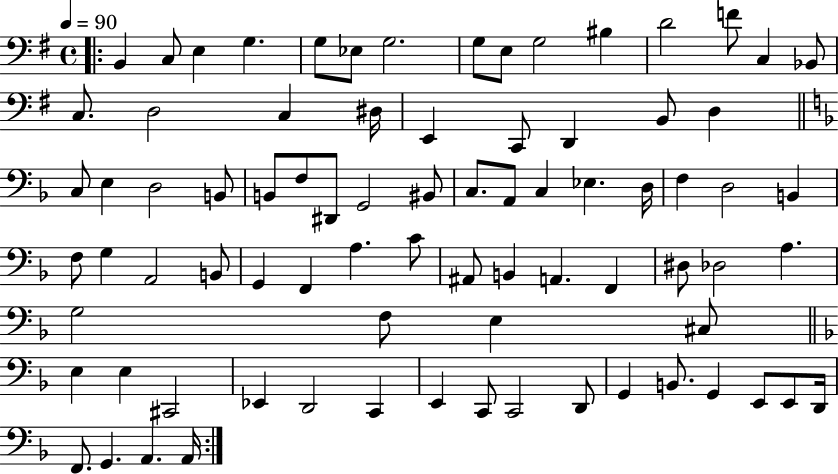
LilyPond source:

{
  \clef bass
  \time 4/4
  \defaultTimeSignature
  \key g \major
  \tempo 4 = 90
  \repeat volta 2 { \bar ".|:" b,4 c8 e4 g4. | g8 ees8 g2. | g8 e8 g2 bis4 | d'2 f'8 c4 bes,8 | \break c8. d2 c4 dis16 | e,4 c,8 d,4 b,8 d4 | \bar "||" \break \key d \minor c8 e4 d2 b,8 | b,8 f8 dis,8 g,2 bis,8 | c8. a,8 c4 ees4. d16 | f4 d2 b,4 | \break f8 g4 a,2 b,8 | g,4 f,4 a4. c'8 | ais,8 b,4 a,4. f,4 | dis8 des2 a4. | \break g2 f8 e4 cis8 | \bar "||" \break \key f \major e4 e4 cis,2 | ees,4 d,2 c,4 | e,4 c,8 c,2 d,8 | g,4 b,8. g,4 e,8 e,8 d,16 | \break f,8. g,4. a,4. a,16 | }
}